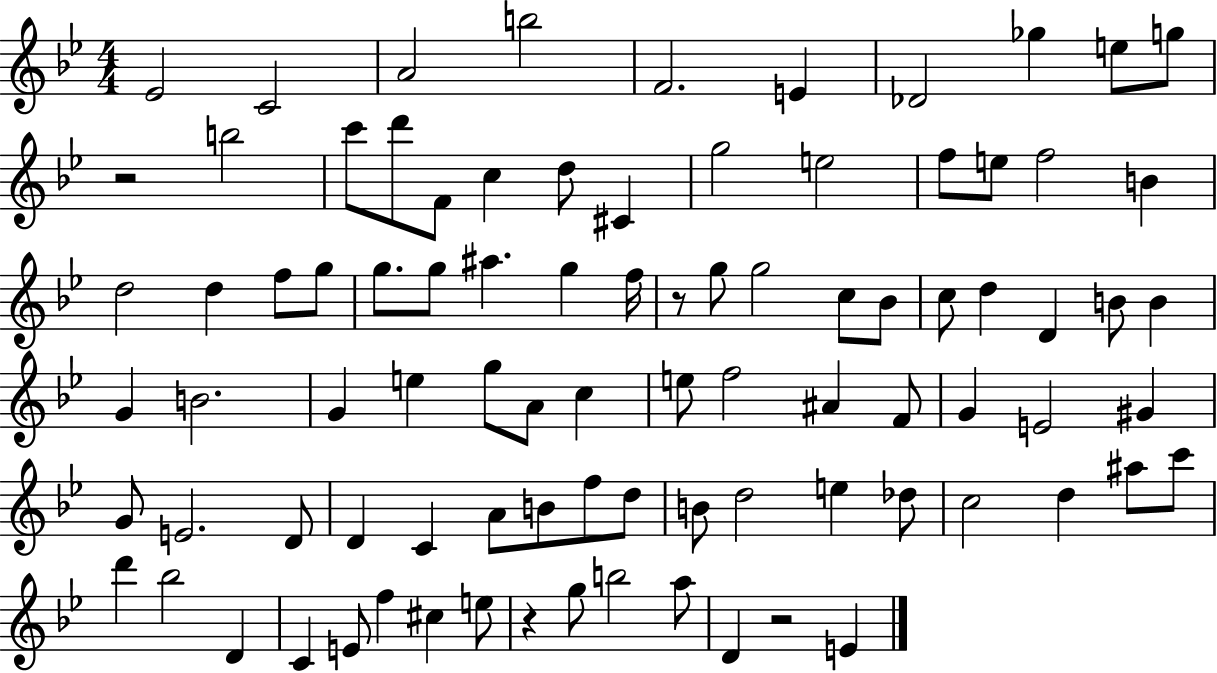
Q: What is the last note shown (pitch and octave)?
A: E4